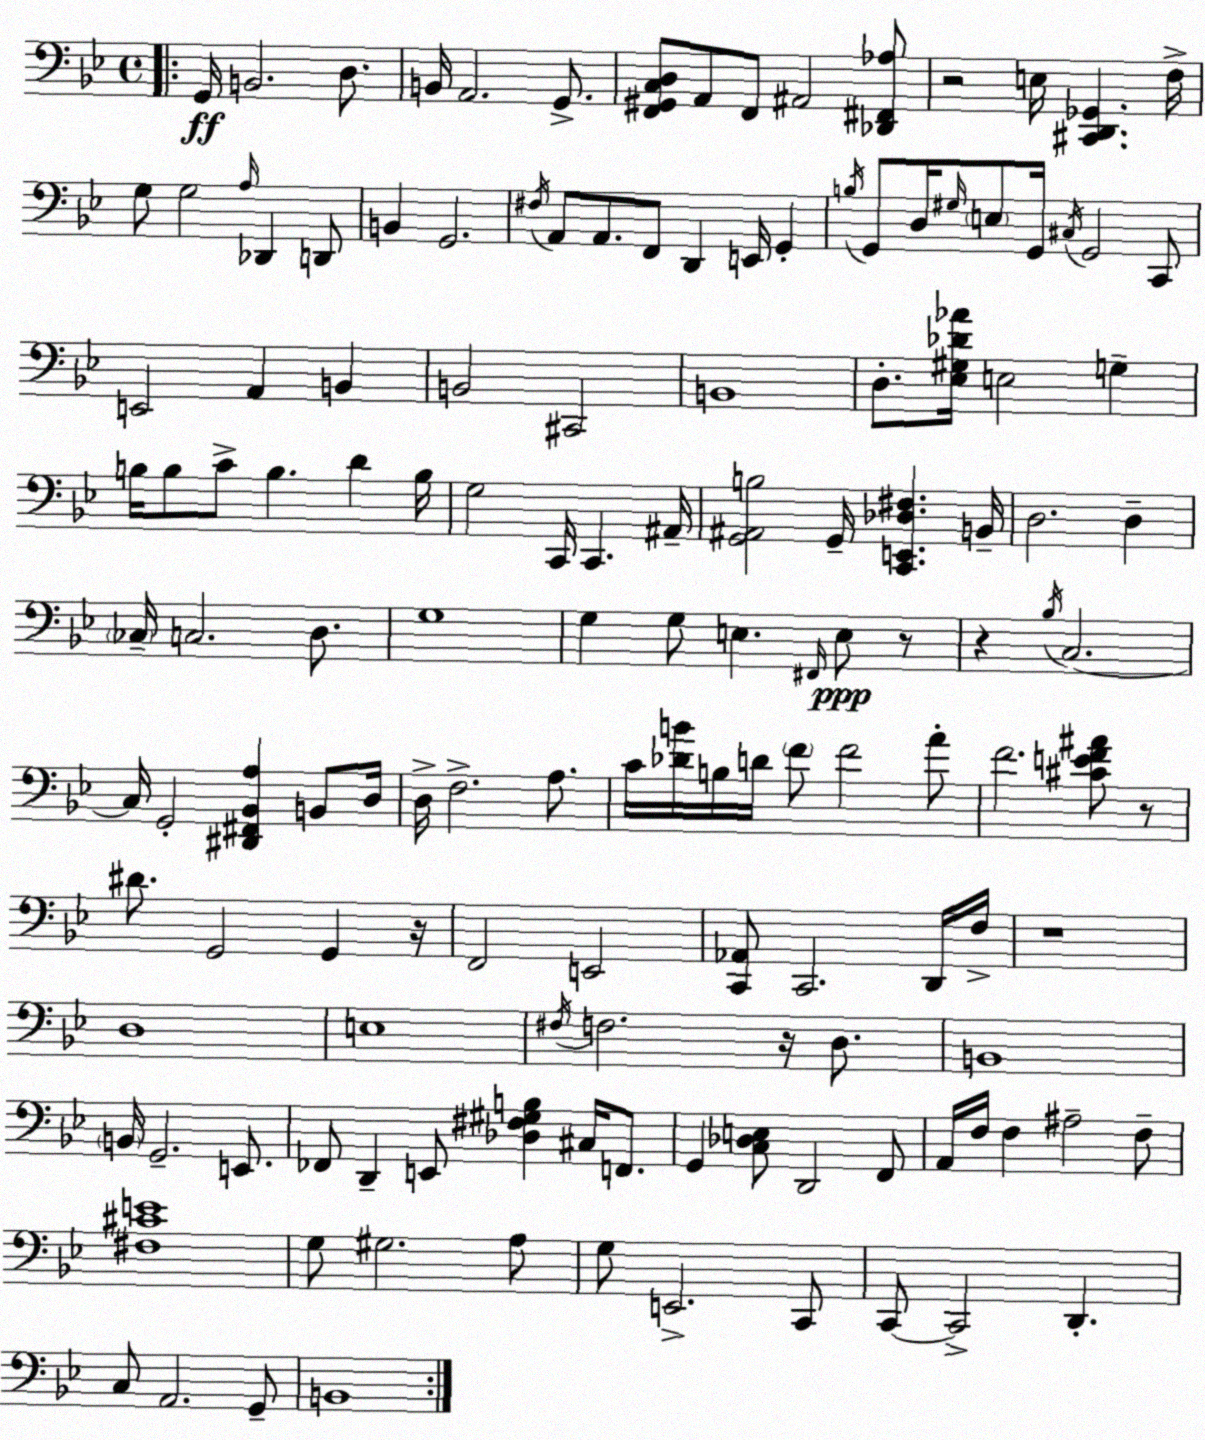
X:1
T:
M:C
L:1/8
K:Bb clef=bass
|: !ff!G,,/2 =B,,6 D,3/2 | =B,,/2 A,,6 !accent!G,,3/2 | [F,,^G,,C,D,] A,, F,, ^A,,4 [_D,,^F,,_A,] | z4 =E,/2 [^C,,D,,_G,,]3 !accent!F,/2 |
G, G,4 {A,/2} _D,,2 =D,, | =B,,2 G,,6 | {/^F,/2} A,, A,,3/2 =F,, D,,2 =E,,/2 .G,,2 | {/=B,/2} G,, D,/2 {^G,/2} =E, =G,,/2 {/^C,/2} =G,,4 =C,, |
=E,,4 A,,2 =B,,2 | =B,,4 ^C,,4 | =B,,8 | .D,3/2 [E,^G,_D_A]/2 =E,4 !tenuto!=G,2 |
=B,/2 =B, !accent!C =B,3 D2 =B,/2 | G,4 C,,/2 C,,3 !tenuto!^A,,/2 | [G,,^A,,=B,]4 !tenuto!G,,/2 [C,,=E,,_D,^F,]3 !tenuto!=B,,/2 | D,6 !tenuto!D,2 |
!tenuto!_C,/2 =C,6 D,3/2 | G,8 | G,2 G, =E,3 {^F,,/2} !ppp!=E, z | z2 {/B,/2} C,6- |
C,/2 .G,,4 [^D,,^F,,B,,A,]2 =B,, =D,/2 | !accent!D,/2 !accent!F,6 A,3/2 | C/2 [_D=B]/2 =B,/2 =D/2 F F4 .A | F6 [^C=EF^A] z |
^D3/2 G,,4 G,,2 z/2 | F,,4 =E,,4 | [C,,_A,,] C,,6 D,,/2 !accent!F,/2 | z8 |
D,8 | =E,8 | {/^F,/2} =F,6 z/2 D,3/2 | =B,,8 |
=B,,/2 !tenuto!G,,6 =E,,3/2 | _F,, !tenuto!D,,2 =E,, [_D,^F,^G,=B,]2 ^C,/2 =F,,3/2 | G,,2 [C,_D,=E,] =D,,4 F,, | A,,/2 F,/2 F,2 !tenuto!^A,4 !tenuto!F, |
[^F,^C=E]8 | G, ^G,6 A, | G, !accent!=E,,6 C,, | C,,- !accent!C,,4 .D,,3 |
C, A,,6 !tenuto!G,, | =B,,8 :|